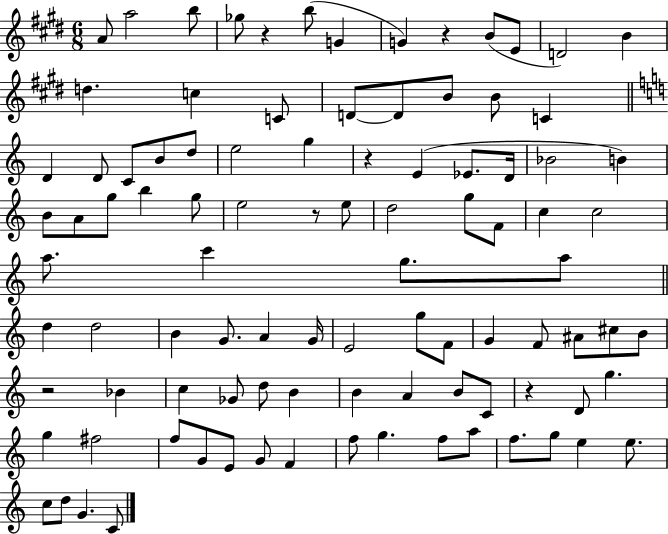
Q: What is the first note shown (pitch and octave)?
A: A4